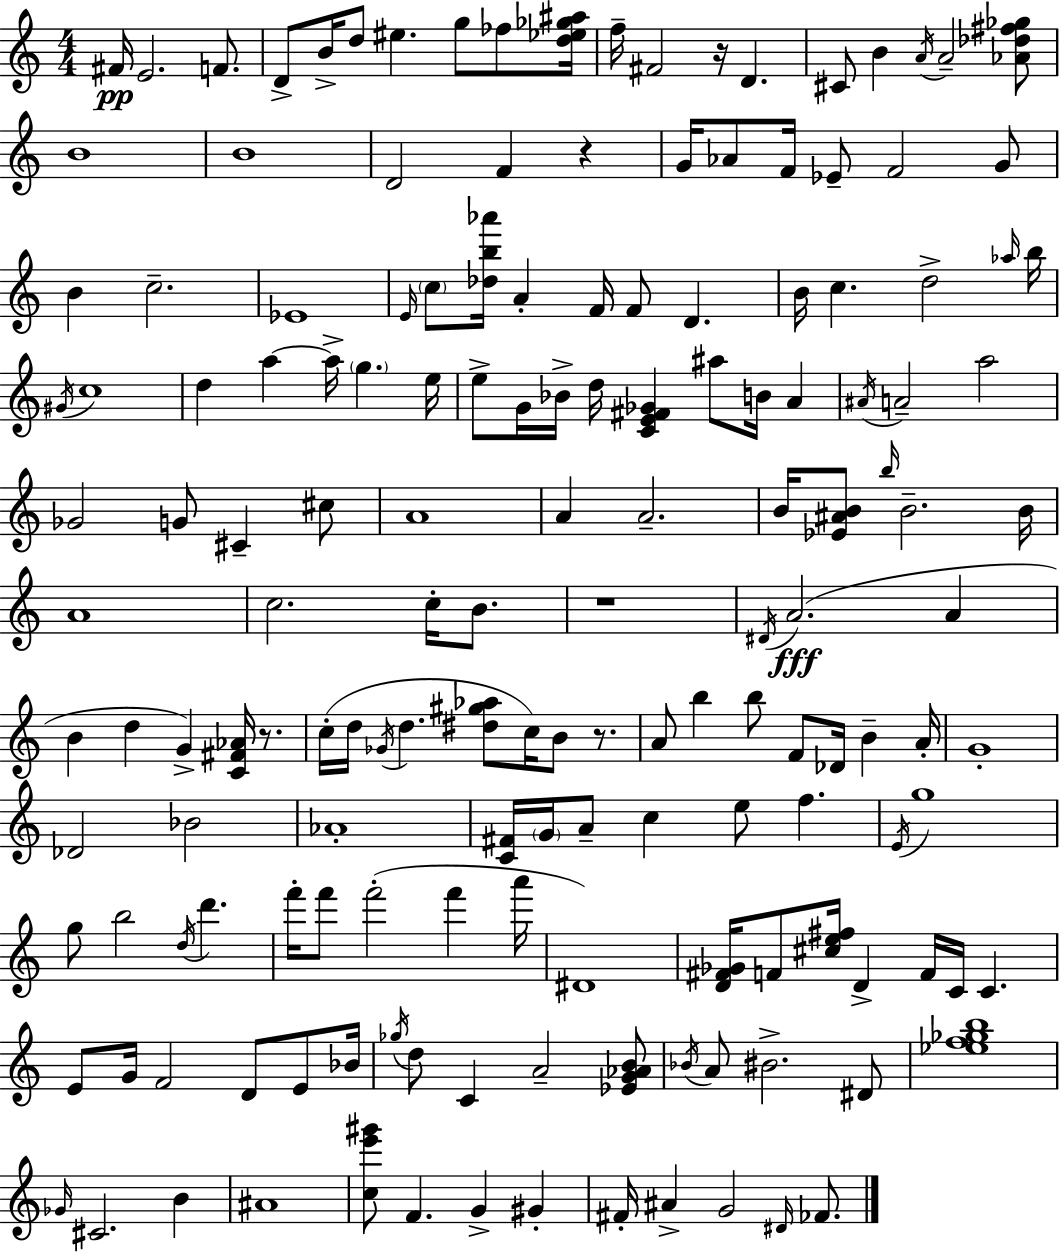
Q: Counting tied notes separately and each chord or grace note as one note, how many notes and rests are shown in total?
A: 161